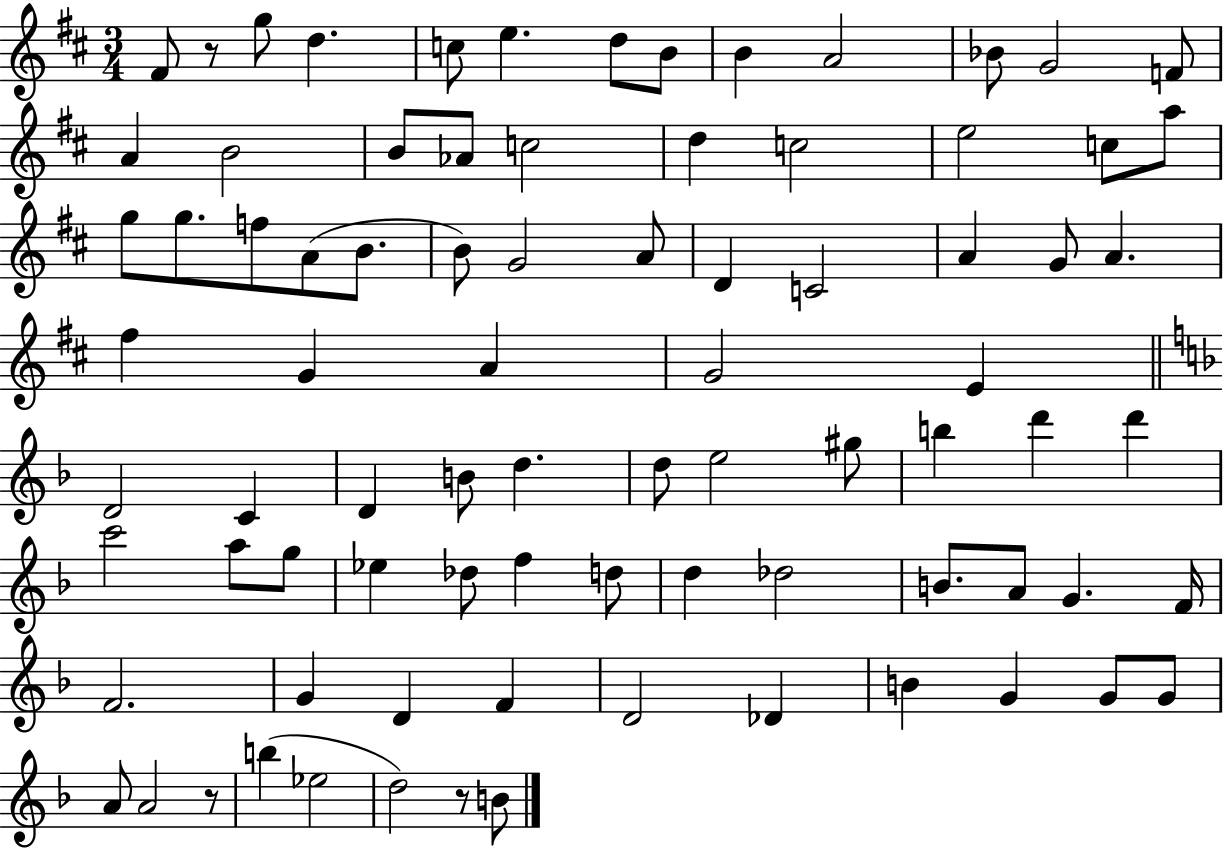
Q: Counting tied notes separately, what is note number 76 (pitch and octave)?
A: A4